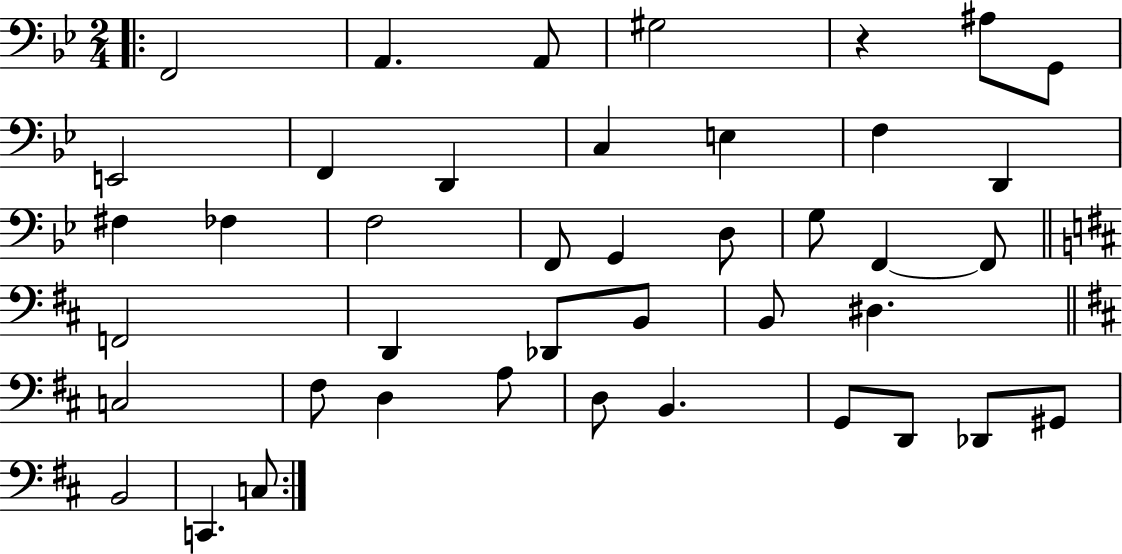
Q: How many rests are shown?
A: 1